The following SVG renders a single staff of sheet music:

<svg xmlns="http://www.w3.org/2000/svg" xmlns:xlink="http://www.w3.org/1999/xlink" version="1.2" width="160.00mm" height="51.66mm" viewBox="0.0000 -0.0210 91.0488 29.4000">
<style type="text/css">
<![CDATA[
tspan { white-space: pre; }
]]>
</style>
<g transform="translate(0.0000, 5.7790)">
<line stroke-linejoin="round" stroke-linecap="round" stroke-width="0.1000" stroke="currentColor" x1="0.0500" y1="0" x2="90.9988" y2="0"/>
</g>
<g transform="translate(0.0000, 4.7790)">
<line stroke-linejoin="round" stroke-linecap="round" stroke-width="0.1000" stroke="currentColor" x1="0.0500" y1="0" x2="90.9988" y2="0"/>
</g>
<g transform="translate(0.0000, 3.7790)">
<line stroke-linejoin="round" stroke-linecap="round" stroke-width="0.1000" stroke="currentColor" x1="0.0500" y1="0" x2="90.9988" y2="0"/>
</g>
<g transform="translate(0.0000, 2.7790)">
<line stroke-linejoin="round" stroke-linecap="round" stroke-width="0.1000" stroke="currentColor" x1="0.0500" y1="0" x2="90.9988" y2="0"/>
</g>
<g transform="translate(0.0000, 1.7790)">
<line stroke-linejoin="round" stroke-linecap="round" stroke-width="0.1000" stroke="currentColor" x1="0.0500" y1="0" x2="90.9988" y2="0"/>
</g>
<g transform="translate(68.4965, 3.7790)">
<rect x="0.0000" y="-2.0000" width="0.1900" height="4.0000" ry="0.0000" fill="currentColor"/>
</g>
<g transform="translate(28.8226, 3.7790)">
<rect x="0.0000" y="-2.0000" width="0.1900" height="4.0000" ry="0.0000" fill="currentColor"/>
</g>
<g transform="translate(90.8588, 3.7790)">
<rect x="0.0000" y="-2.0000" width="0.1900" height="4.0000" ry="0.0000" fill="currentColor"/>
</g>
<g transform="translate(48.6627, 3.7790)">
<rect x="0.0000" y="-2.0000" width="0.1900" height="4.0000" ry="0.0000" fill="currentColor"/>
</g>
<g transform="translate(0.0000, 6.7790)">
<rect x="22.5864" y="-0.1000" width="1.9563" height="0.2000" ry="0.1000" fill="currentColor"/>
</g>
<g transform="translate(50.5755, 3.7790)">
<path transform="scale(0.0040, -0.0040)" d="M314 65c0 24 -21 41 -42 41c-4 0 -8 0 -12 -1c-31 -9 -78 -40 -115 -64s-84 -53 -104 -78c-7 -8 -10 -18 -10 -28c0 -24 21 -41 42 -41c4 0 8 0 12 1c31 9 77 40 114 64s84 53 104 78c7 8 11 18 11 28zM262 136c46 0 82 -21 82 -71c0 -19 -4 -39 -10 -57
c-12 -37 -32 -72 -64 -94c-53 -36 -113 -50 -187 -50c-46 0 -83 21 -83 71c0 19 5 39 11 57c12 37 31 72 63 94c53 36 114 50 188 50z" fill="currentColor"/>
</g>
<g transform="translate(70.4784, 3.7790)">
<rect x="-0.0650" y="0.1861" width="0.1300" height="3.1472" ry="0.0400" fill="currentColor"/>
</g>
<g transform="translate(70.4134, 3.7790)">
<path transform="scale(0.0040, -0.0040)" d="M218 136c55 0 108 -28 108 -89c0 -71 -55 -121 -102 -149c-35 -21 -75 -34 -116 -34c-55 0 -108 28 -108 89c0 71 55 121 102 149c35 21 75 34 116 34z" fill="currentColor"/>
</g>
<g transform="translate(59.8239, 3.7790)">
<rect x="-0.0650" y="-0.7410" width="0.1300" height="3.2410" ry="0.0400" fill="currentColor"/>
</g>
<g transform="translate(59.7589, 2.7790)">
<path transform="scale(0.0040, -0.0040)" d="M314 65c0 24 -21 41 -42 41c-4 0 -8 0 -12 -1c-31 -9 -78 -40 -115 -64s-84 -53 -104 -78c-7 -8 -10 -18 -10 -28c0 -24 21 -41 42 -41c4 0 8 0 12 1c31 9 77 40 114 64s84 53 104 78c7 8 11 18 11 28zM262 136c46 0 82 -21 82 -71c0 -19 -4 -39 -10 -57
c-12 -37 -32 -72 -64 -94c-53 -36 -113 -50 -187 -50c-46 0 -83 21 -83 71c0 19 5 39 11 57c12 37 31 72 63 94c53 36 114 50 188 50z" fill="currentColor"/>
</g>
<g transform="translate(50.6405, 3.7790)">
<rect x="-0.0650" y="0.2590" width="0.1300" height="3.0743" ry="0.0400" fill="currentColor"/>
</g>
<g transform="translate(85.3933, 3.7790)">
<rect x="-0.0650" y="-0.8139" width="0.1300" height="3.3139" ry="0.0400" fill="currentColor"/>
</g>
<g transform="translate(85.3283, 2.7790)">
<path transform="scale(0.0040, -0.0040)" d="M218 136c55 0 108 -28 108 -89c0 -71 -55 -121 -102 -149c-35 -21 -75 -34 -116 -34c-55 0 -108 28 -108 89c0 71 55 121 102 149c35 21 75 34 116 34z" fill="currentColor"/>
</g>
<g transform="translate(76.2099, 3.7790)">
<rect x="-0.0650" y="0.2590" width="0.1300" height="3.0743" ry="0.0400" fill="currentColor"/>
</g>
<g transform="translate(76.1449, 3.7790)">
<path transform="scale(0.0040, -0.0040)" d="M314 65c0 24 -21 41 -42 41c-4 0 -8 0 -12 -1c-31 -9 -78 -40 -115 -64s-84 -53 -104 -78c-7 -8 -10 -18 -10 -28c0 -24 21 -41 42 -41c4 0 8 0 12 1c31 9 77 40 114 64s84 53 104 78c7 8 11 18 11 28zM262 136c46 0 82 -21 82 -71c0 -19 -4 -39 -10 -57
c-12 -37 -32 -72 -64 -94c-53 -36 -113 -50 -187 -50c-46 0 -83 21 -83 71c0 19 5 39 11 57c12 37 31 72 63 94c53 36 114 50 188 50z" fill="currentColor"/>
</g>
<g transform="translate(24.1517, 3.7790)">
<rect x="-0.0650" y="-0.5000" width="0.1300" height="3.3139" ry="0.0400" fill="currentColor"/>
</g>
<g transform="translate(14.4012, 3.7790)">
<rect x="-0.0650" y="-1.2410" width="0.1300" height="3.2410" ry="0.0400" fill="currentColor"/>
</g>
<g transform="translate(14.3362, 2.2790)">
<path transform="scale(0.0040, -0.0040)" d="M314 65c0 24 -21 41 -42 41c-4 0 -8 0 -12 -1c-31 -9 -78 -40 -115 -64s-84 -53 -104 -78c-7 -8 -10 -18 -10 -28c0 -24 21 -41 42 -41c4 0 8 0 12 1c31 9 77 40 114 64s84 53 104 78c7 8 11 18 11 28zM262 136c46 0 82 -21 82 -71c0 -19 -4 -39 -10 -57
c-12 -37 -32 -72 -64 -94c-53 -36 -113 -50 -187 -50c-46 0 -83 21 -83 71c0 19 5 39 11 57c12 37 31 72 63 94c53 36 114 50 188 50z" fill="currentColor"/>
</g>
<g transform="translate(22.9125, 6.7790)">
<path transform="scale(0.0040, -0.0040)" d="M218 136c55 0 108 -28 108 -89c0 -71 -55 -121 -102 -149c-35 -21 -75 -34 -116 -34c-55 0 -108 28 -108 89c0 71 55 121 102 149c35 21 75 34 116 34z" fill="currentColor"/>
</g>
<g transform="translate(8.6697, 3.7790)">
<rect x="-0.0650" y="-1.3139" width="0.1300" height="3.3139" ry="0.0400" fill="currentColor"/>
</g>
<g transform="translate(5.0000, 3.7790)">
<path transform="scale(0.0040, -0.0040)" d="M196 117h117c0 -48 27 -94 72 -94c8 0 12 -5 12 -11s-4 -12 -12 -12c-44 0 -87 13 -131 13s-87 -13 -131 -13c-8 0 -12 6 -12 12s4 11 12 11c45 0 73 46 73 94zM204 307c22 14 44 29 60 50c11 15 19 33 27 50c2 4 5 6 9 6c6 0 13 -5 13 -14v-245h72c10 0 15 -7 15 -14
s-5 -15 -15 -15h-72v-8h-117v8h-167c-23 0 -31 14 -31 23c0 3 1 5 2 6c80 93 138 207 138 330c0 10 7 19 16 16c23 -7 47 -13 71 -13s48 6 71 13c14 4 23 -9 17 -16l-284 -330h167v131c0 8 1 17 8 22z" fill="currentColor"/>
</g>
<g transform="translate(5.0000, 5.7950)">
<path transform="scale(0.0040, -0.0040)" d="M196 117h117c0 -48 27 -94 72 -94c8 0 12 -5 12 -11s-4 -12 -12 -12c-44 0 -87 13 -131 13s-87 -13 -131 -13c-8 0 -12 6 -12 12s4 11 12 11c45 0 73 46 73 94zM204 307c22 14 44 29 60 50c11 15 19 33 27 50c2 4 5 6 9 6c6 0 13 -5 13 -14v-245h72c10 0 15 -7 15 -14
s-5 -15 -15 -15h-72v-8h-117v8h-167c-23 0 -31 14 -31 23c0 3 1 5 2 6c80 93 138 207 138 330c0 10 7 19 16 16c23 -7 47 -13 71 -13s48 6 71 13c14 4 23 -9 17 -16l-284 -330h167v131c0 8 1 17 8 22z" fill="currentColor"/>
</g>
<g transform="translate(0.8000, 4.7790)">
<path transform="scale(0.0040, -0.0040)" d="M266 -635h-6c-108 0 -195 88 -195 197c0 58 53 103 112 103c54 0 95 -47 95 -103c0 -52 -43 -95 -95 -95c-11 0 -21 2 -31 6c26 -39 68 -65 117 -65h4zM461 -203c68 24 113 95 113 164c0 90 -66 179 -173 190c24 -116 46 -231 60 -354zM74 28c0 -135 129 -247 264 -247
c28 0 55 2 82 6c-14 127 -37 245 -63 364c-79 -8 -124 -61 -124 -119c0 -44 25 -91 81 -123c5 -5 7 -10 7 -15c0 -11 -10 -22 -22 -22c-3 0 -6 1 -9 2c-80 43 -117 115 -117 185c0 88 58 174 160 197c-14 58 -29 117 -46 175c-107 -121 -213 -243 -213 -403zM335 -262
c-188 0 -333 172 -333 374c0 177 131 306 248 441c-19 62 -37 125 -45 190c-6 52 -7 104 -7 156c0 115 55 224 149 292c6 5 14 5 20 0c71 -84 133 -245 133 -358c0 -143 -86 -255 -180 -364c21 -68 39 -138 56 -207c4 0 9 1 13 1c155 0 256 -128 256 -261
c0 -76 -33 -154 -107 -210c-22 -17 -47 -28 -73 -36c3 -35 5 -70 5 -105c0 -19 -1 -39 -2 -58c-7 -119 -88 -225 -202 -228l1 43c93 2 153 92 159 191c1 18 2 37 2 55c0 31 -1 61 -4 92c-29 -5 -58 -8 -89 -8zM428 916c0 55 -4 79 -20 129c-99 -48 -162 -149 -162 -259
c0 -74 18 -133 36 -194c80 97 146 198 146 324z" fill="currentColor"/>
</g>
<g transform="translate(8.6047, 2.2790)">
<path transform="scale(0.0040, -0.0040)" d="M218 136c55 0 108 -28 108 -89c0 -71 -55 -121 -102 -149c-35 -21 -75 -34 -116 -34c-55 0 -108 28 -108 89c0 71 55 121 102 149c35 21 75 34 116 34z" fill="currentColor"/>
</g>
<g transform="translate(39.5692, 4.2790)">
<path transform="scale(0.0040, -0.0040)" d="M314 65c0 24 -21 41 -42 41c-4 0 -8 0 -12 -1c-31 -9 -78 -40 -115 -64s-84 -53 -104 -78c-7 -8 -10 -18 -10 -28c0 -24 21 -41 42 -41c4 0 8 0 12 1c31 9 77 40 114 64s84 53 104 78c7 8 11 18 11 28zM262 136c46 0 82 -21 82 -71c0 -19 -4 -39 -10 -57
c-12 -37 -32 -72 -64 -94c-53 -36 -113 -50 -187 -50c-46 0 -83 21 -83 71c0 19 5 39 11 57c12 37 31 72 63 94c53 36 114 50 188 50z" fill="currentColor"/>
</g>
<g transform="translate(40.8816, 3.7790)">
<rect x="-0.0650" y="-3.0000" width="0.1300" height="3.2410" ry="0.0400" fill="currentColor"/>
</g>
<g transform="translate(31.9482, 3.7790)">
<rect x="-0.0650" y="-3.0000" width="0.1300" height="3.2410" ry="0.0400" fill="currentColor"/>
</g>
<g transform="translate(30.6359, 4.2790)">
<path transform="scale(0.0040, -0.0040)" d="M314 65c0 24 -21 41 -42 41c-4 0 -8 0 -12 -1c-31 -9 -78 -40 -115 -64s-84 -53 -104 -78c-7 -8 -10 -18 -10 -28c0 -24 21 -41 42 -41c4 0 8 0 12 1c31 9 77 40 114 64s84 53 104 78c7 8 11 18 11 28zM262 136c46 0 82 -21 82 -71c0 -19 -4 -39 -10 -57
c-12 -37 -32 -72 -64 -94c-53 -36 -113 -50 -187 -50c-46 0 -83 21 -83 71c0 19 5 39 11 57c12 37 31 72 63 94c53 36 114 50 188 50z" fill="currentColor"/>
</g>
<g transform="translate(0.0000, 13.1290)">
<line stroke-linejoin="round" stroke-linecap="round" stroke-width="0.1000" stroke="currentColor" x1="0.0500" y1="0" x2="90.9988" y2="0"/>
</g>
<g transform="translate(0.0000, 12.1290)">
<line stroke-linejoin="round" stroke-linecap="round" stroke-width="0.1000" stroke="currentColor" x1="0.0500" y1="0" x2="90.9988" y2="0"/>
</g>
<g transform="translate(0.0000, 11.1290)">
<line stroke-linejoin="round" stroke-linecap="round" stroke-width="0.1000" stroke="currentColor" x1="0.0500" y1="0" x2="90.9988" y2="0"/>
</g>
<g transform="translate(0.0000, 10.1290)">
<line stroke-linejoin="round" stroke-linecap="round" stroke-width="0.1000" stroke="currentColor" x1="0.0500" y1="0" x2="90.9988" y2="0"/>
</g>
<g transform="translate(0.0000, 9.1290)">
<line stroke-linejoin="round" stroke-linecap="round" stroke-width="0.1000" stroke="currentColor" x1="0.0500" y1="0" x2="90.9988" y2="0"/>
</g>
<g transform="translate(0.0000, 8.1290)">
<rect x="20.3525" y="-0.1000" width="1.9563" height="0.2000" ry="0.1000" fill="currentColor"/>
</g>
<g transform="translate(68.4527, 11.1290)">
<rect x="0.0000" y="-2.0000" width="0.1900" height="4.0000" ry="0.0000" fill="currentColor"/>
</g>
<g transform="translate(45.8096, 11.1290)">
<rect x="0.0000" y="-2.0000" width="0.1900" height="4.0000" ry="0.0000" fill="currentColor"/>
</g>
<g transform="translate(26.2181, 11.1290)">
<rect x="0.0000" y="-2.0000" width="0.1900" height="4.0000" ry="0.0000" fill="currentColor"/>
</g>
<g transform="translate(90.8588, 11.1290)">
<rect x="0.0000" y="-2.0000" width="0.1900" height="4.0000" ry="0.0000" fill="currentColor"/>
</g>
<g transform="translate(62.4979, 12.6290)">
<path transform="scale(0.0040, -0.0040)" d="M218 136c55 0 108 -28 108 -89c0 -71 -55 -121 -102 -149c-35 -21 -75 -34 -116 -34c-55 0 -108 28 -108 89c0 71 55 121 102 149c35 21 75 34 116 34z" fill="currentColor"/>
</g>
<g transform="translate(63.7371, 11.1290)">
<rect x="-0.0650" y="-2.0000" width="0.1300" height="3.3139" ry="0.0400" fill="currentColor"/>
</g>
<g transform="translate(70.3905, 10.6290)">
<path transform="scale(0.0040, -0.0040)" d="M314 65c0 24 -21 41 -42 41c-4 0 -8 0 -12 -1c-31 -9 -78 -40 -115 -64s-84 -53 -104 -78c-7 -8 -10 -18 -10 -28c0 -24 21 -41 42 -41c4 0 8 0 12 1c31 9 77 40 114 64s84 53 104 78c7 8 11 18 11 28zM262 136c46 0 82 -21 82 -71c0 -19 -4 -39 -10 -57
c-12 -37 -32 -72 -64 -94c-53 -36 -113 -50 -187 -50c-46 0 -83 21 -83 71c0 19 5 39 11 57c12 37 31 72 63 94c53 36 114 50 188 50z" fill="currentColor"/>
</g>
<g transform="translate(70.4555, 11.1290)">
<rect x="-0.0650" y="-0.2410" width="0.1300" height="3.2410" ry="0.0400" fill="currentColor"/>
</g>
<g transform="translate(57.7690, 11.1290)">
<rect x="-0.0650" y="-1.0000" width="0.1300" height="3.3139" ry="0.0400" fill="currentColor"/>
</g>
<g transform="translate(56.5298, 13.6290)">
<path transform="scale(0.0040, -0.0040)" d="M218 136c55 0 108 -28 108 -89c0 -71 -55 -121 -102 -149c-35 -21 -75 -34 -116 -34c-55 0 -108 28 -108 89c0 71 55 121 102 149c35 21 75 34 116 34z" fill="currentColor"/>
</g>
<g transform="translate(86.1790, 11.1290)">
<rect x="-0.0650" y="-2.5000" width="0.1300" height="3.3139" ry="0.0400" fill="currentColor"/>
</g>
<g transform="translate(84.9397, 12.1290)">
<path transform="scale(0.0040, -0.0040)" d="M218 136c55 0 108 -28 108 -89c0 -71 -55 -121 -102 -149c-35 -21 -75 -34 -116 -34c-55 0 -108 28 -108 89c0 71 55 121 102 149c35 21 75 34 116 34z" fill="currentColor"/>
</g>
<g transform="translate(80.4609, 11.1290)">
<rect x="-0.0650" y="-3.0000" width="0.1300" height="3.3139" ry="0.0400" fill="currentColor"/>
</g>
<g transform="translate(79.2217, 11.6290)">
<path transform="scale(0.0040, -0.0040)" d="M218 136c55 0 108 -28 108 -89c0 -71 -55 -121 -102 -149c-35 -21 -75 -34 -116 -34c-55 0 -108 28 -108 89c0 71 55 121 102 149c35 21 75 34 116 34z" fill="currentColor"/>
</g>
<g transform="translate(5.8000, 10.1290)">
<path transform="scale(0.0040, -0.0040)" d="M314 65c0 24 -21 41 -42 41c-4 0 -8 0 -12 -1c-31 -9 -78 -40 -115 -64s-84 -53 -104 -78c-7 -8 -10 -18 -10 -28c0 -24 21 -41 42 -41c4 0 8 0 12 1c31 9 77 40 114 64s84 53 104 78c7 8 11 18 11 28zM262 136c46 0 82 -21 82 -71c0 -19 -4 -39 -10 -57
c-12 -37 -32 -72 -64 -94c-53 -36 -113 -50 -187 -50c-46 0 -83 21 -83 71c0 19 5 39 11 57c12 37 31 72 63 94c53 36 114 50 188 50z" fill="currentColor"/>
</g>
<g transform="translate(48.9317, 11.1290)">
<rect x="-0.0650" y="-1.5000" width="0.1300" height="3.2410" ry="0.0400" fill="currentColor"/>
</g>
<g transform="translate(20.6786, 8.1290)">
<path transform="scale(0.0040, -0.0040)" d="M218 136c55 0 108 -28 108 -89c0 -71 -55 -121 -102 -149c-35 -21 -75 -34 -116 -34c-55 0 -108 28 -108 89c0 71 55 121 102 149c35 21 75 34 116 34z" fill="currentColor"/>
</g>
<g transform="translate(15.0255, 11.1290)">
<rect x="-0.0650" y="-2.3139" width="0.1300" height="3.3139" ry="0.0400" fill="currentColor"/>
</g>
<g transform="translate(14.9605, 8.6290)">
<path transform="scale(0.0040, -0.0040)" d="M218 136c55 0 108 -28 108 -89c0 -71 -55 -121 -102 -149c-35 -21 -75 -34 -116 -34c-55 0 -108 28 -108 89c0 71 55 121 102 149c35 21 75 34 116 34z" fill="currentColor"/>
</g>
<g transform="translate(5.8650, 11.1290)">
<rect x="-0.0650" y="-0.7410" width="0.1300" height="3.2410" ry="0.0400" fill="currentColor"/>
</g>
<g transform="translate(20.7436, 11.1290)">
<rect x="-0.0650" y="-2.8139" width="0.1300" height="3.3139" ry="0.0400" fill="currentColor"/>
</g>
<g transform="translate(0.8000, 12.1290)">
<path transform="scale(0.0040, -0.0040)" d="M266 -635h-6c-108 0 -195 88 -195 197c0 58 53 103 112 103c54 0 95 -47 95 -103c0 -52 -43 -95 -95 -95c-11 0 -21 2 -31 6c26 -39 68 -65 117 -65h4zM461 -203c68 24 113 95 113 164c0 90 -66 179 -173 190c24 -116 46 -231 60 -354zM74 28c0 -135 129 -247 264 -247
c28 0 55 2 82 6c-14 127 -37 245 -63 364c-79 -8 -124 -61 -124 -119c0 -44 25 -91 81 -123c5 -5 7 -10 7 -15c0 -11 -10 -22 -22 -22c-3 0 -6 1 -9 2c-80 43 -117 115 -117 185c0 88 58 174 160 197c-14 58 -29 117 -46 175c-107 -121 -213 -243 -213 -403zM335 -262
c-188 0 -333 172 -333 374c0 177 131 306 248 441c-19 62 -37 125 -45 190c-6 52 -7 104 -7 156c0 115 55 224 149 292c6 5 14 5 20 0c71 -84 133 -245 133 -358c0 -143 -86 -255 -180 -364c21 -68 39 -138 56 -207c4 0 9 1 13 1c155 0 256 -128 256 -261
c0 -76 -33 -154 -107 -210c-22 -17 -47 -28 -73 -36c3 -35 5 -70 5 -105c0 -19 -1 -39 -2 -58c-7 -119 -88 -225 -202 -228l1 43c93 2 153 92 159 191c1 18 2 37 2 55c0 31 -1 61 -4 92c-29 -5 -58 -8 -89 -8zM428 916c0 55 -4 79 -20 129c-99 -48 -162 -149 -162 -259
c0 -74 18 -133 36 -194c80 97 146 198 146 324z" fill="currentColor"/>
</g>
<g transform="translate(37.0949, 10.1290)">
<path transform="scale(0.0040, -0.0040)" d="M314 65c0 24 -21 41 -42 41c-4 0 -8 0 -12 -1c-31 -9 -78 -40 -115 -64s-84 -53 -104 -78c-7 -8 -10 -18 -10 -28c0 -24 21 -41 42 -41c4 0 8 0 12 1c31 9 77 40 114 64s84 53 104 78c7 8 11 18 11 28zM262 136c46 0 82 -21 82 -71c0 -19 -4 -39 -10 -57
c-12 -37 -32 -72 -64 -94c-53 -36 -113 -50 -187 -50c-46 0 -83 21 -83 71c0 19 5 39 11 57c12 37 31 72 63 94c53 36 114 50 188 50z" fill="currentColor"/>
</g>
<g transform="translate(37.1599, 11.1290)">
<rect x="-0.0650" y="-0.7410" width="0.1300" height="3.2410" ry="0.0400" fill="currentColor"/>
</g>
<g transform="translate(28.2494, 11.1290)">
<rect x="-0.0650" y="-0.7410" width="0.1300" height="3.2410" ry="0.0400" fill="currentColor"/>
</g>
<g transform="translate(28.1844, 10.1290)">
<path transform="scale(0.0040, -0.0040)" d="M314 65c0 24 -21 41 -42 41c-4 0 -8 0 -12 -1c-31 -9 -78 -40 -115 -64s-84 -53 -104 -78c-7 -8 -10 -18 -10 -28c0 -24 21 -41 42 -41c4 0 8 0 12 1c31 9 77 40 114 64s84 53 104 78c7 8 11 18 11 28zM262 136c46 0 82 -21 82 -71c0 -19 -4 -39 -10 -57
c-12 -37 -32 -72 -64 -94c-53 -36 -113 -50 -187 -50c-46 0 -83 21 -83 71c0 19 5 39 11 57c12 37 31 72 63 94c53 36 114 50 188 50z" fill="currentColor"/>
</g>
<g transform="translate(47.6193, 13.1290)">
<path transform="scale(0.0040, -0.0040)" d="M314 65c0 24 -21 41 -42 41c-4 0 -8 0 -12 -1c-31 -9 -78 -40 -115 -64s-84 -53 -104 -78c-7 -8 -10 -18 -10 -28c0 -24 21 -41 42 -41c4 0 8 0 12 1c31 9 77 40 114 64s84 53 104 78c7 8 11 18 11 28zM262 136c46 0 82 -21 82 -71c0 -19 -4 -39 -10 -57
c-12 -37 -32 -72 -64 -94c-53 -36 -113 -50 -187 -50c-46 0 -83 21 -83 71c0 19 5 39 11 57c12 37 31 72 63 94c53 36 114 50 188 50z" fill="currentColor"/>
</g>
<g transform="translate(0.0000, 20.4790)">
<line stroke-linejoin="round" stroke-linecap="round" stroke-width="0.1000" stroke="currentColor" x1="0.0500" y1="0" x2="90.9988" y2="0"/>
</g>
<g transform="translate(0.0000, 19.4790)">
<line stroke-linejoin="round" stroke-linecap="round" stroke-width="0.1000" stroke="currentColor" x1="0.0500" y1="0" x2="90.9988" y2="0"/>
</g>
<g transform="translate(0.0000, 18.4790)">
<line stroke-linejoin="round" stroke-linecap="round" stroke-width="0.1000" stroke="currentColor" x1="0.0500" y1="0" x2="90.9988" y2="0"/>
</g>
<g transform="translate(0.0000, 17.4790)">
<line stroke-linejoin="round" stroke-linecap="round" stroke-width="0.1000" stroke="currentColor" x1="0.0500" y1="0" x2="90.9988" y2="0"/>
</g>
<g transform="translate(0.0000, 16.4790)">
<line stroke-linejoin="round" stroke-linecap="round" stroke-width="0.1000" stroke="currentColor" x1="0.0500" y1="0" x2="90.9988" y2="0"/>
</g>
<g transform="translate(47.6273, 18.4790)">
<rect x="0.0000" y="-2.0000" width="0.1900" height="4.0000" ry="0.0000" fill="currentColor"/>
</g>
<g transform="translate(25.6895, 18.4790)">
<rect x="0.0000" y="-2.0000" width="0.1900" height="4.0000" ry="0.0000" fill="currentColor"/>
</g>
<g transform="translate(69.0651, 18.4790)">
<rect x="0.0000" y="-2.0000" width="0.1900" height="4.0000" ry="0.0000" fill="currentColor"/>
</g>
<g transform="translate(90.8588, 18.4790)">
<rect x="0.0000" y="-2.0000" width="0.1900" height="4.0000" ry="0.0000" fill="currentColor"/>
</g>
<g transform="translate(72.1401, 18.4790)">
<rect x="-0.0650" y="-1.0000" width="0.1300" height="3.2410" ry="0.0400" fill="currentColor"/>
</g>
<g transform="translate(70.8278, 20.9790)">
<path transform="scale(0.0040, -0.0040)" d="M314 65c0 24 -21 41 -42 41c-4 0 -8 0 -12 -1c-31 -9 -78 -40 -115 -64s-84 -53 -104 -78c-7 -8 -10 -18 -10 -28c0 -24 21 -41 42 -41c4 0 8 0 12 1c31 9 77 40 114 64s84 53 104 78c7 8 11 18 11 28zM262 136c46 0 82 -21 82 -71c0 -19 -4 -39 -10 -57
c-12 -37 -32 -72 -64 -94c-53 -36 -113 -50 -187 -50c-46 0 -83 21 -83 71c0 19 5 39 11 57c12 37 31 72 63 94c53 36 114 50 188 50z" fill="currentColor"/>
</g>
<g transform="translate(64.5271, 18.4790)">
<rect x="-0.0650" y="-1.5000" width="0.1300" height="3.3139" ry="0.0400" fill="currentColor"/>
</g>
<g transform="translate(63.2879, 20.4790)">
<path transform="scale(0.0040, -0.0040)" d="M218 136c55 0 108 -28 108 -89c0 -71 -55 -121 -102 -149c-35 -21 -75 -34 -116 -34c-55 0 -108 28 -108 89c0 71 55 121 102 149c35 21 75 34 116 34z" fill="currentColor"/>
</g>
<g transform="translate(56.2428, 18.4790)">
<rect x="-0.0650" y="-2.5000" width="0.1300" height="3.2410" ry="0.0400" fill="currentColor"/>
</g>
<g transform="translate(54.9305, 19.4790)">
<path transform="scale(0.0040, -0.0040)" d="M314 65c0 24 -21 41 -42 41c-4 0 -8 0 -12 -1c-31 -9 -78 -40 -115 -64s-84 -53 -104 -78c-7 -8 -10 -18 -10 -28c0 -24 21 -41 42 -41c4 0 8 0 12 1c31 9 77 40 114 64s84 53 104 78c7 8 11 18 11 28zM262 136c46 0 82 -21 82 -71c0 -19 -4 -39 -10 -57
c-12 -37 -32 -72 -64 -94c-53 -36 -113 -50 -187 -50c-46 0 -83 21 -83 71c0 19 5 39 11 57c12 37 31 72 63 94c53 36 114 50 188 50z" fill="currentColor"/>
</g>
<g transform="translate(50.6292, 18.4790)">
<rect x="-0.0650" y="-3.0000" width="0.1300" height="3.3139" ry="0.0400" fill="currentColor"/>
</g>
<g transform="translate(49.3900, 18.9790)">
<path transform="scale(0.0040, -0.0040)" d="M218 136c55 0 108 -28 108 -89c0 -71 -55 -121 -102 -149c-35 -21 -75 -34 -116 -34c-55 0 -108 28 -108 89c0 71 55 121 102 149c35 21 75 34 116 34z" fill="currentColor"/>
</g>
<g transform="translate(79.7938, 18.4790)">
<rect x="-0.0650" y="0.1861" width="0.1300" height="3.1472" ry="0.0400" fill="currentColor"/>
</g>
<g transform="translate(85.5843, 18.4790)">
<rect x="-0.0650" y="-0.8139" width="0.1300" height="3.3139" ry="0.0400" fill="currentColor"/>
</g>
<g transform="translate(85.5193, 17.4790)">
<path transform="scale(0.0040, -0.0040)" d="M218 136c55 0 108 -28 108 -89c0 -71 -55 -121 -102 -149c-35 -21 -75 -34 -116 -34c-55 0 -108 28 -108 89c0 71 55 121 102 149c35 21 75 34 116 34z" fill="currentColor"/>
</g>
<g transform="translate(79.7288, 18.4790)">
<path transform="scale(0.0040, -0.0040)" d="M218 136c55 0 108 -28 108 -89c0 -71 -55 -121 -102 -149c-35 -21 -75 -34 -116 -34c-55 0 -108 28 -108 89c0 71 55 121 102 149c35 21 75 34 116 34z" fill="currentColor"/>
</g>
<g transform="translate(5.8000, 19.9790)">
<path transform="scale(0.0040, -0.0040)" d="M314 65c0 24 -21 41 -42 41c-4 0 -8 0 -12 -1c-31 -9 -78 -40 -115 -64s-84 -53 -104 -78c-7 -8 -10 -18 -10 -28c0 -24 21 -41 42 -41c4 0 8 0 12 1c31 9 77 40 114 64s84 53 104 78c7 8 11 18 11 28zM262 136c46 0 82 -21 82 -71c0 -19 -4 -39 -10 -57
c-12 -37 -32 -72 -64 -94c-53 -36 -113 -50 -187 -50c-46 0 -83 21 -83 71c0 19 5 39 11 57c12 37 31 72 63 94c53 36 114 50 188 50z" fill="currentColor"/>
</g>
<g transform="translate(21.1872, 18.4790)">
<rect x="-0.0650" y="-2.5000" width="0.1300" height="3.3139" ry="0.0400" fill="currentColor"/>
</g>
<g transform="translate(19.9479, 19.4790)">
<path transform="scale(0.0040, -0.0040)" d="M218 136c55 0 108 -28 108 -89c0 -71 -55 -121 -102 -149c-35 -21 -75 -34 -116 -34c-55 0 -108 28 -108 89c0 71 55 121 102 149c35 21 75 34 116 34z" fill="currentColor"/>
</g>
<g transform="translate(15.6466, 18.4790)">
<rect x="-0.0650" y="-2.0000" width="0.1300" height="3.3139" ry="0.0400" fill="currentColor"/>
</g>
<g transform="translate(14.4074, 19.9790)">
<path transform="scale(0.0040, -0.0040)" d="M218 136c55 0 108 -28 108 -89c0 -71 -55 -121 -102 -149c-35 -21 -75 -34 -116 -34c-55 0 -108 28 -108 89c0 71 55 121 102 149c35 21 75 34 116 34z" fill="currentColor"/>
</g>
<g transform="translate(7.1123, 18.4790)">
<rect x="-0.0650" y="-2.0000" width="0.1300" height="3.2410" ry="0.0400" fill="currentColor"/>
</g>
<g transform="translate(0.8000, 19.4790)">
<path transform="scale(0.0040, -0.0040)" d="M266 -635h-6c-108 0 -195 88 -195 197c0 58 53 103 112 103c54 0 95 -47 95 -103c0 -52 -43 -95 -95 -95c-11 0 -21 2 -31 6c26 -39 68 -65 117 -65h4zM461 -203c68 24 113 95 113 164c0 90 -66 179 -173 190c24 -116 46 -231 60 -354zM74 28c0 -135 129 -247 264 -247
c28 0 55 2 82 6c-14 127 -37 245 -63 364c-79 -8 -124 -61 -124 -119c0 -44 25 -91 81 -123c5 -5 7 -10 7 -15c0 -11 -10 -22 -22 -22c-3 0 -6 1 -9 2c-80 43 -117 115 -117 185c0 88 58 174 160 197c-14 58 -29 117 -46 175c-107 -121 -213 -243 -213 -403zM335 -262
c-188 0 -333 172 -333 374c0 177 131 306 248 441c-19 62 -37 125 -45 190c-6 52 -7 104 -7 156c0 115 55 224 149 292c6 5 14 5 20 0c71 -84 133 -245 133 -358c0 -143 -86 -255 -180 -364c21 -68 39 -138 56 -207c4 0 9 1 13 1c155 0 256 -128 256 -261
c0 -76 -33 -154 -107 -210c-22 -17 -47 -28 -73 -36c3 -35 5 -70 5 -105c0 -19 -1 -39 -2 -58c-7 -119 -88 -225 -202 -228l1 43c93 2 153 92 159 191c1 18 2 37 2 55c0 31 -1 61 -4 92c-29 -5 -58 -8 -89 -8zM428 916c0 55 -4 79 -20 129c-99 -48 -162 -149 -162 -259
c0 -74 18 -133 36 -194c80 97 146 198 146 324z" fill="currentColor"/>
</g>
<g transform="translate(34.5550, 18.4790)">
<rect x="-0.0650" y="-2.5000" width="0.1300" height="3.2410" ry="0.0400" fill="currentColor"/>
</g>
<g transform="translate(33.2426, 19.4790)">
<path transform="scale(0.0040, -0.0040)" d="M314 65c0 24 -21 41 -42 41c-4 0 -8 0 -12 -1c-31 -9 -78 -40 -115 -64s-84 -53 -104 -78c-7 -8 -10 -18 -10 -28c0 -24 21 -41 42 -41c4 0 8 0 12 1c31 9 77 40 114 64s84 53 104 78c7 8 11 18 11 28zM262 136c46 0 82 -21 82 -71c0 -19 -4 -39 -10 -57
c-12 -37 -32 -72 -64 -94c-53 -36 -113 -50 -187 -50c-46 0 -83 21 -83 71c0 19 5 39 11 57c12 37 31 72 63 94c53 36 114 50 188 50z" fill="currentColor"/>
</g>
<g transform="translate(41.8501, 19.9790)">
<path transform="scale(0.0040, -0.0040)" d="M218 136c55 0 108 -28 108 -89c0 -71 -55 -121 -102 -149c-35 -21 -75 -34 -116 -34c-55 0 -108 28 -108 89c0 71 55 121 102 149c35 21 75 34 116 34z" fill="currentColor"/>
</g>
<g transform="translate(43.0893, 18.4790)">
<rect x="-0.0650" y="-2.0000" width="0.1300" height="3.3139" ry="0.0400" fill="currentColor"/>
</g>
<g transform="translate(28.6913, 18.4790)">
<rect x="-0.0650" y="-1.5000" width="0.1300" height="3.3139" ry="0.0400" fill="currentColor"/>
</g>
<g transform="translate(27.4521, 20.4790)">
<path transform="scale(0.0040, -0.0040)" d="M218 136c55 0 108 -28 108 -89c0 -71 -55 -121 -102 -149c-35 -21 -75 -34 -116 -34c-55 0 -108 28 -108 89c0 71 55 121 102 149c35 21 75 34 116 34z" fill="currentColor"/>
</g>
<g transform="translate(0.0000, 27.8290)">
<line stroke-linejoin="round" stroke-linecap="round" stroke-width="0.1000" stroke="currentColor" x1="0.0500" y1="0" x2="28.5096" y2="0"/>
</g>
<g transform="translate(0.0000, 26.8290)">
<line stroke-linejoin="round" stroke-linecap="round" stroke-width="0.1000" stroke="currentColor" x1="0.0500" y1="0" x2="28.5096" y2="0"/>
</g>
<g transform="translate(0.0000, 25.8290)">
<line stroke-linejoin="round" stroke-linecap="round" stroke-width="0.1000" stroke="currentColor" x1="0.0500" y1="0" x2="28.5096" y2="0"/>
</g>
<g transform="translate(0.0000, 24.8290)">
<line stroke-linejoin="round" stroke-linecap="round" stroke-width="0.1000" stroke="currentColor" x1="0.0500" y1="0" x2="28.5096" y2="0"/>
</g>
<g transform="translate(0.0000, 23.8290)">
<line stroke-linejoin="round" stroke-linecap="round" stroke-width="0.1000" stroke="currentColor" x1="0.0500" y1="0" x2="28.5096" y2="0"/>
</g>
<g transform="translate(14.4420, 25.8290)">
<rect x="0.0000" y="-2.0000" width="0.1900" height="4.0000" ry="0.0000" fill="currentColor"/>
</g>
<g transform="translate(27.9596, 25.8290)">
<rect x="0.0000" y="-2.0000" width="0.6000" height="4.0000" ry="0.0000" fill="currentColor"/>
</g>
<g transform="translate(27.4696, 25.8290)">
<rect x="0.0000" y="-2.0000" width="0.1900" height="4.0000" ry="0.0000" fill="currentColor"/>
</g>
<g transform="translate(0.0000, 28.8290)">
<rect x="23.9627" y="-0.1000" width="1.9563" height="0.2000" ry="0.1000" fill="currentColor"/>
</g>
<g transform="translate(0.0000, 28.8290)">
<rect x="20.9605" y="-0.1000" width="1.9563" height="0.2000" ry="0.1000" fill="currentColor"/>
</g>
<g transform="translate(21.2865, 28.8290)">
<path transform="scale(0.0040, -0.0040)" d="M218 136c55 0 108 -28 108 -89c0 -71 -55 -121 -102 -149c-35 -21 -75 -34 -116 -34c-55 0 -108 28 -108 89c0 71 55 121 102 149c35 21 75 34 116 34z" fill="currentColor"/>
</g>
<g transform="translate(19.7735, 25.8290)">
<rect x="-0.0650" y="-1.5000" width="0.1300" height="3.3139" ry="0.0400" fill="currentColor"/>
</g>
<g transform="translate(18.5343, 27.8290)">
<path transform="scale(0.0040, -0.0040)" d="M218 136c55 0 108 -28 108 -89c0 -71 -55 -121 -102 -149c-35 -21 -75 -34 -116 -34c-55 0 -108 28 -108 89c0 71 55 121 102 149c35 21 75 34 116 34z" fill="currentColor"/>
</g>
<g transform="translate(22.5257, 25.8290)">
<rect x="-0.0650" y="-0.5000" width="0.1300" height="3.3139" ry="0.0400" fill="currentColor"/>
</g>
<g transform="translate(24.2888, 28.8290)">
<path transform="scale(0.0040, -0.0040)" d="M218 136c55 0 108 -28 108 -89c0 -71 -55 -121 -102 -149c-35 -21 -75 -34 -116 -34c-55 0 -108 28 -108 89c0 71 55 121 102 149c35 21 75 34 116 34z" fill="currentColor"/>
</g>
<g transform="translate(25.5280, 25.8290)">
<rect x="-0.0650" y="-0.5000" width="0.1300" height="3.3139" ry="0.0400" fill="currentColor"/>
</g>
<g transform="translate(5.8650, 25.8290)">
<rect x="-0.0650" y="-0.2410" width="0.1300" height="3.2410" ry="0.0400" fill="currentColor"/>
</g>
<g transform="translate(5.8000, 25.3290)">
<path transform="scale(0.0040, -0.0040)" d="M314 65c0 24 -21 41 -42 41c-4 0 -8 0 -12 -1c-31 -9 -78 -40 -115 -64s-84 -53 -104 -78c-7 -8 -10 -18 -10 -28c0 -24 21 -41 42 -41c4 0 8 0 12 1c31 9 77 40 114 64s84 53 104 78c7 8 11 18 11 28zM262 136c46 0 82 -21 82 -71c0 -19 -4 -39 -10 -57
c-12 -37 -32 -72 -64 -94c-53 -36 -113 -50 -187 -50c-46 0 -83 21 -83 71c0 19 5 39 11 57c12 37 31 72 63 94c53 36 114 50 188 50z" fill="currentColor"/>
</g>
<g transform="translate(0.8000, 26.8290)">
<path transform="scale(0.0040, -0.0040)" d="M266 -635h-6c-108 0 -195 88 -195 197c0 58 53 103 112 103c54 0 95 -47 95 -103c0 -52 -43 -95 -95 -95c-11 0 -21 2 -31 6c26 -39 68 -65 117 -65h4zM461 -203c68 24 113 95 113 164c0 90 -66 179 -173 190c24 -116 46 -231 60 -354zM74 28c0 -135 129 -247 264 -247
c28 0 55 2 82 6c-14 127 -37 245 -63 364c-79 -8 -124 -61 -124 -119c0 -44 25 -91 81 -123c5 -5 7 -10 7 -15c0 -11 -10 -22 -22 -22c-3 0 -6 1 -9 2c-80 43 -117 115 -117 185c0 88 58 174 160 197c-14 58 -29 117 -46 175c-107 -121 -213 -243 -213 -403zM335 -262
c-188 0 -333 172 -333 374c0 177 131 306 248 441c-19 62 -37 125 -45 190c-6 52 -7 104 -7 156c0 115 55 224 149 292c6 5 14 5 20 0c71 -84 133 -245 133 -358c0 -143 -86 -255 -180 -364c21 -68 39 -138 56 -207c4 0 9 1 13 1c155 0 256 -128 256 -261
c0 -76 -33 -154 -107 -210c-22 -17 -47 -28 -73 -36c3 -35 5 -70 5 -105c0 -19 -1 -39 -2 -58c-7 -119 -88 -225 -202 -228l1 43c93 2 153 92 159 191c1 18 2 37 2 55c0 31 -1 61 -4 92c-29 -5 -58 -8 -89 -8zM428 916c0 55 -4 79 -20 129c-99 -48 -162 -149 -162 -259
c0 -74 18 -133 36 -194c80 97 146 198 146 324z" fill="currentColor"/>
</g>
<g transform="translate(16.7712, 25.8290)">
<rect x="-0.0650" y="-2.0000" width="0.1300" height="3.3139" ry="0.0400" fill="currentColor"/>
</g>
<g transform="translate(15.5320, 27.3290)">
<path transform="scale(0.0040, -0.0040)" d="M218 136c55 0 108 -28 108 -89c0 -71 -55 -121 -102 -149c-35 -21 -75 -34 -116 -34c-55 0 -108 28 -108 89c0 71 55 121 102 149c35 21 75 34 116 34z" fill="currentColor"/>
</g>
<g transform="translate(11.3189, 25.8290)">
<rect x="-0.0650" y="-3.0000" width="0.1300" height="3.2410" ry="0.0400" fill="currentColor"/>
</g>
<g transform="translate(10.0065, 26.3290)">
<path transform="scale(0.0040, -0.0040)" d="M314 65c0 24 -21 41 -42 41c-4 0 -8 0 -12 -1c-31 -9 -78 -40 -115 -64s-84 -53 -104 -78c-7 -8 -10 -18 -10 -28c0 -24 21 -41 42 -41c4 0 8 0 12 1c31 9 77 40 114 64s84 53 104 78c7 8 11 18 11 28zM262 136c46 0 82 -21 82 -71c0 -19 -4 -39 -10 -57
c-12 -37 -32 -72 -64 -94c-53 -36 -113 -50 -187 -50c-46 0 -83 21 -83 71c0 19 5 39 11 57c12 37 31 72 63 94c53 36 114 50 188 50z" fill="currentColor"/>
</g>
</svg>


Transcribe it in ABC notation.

X:1
T:
M:4/4
L:1/8
K:C
e2 e4 C2 | A4 A4 | B4 d4 | B2 B4 d2 |
d4 g2 a2 | d4 d4 | E4 D2 F2 | c4 A2 G2 |
F4 F2 G2 | E2 G4 F2 | A2 G4 E2 | D4 B2 d2 |
c4 A4 | F2 E2 C2 C2 |]